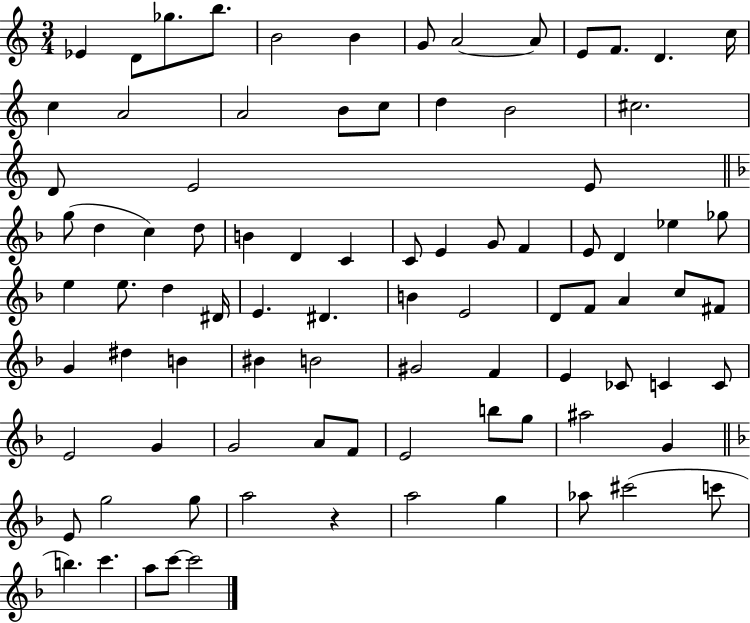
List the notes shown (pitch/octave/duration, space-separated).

Eb4/q D4/e Gb5/e. B5/e. B4/h B4/q G4/e A4/h A4/e E4/e F4/e. D4/q. C5/s C5/q A4/h A4/h B4/e C5/e D5/q B4/h C#5/h. D4/e E4/h E4/e G5/e D5/q C5/q D5/e B4/q D4/q C4/q C4/e E4/q G4/e F4/q E4/e D4/q Eb5/q Gb5/e E5/q E5/e. D5/q D#4/s E4/q. D#4/q. B4/q E4/h D4/e F4/e A4/q C5/e F#4/e G4/q D#5/q B4/q B#4/q B4/h G#4/h F4/q E4/q Cb4/e C4/q C4/e E4/h G4/q G4/h A4/e F4/e E4/h B5/e G5/e A#5/h G4/q E4/e G5/h G5/e A5/h R/q A5/h G5/q Ab5/e C#6/h C6/e B5/q. C6/q. A5/e C6/e C6/h